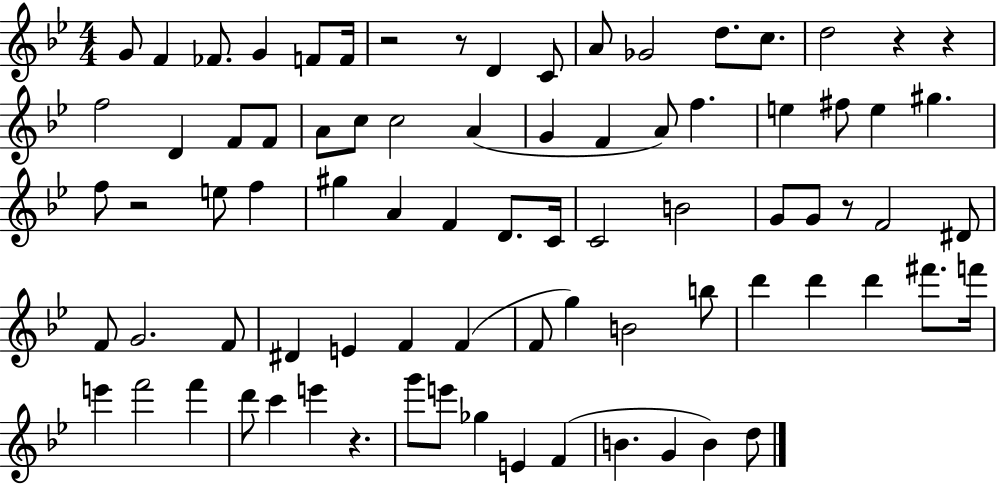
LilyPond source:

{
  \clef treble
  \numericTimeSignature
  \time 4/4
  \key bes \major
  g'8 f'4 fes'8. g'4 f'8 f'16 | r2 r8 d'4 c'8 | a'8 ges'2 d''8. c''8. | d''2 r4 r4 | \break f''2 d'4 f'8 f'8 | a'8 c''8 c''2 a'4( | g'4 f'4 a'8) f''4. | e''4 fis''8 e''4 gis''4. | \break f''8 r2 e''8 f''4 | gis''4 a'4 f'4 d'8. c'16 | c'2 b'2 | g'8 g'8 r8 f'2 dis'8 | \break f'8 g'2. f'8 | dis'4 e'4 f'4 f'4( | f'8 g''4) b'2 b''8 | d'''4 d'''4 d'''4 fis'''8. f'''16 | \break e'''4 f'''2 f'''4 | d'''8 c'''4 e'''4 r4. | g'''8 e'''8 ges''4 e'4 f'4( | b'4. g'4 b'4) d''8 | \break \bar "|."
}